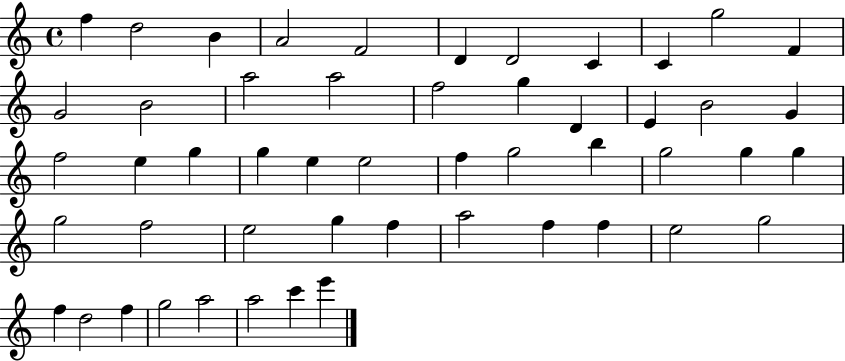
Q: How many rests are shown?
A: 0